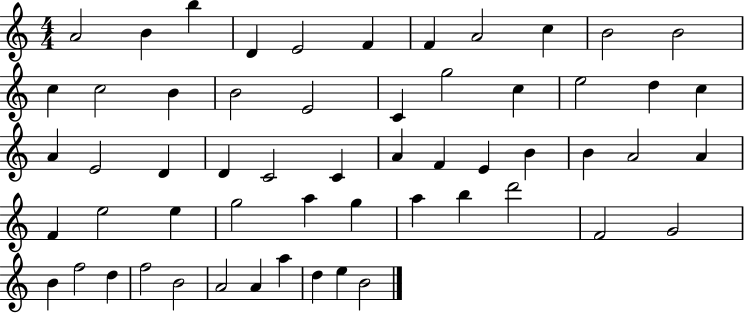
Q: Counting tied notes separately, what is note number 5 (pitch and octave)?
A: E4